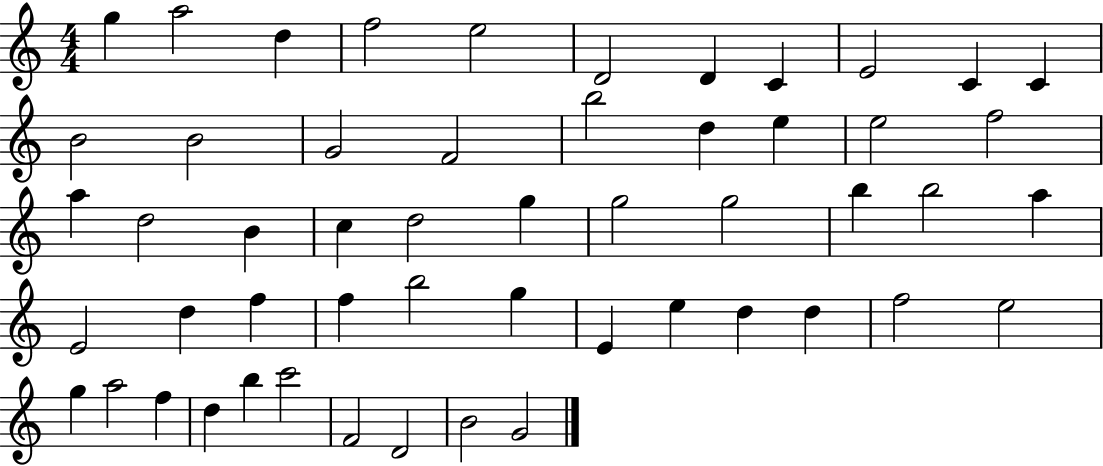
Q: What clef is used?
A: treble